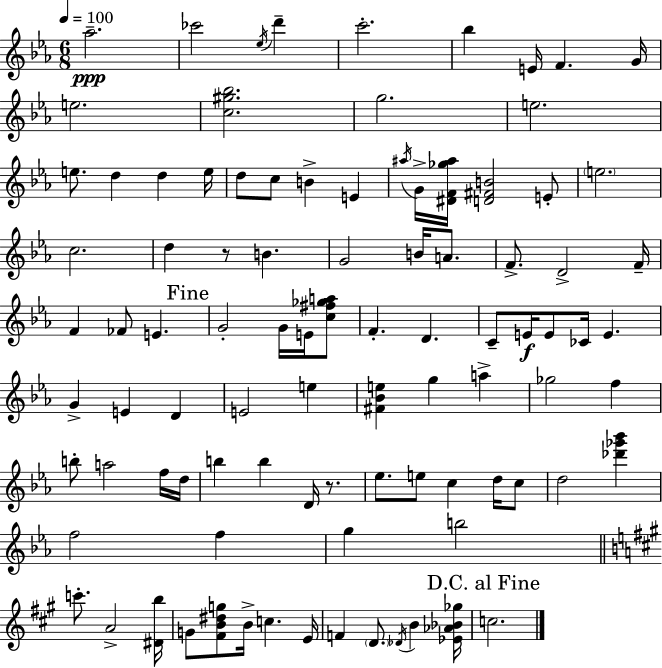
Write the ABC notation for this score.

X:1
T:
M:6/8
L:1/8
Q:1/4=100
K:Eb
!ppp!!tenuto!a6 | _c'4 {/e/2} !tenuto!d'2 | .c'6 | b2 =E/2 F3 G/2 |
=e6 | [c^gb]6 | g6 | =e6 |
=e3/2 d2 d2 =e/2 | d c !accent!=B2 =E2 | {/^a/2} !accent!G/2 [^DF_g^a]/2 [=D^F=B]4 .=E | =e6 |
c6 | d2 z =B3 | G4 =B/2 =A3/2 | !accent!F3/2 !accent!D4 !tenuto!F/2 |
F2 _F =E3 "^Fine"| .G4 G/2 =E/2 [c^f_g=a] | .F3 D3 | !tenuto!C !f!=E/2 =E _C/2 =E3 |
!accent!G2 =E2 D2 | =E4 =e2 | [^FB=e]2 g2 !accent!=a2 | _g4 f2 |
.=b =a4 f/2 d/2 | =b2 =b2 D/2 z3/2 | e3/2 =e c2 d/2 c | d4 [_d'_g'b']2 |
f4 f2 | g2 =b4 ||
K:A
.=c'3/2 !accent!A4 [^Db]/2 | =G [FB^d=g] !accent!B/2 =c3 E/2 | =F2 D3/2 {/_D/2} B2 [_E_A_B_g]/2 | =c6 "^D.C. al Fine"|]